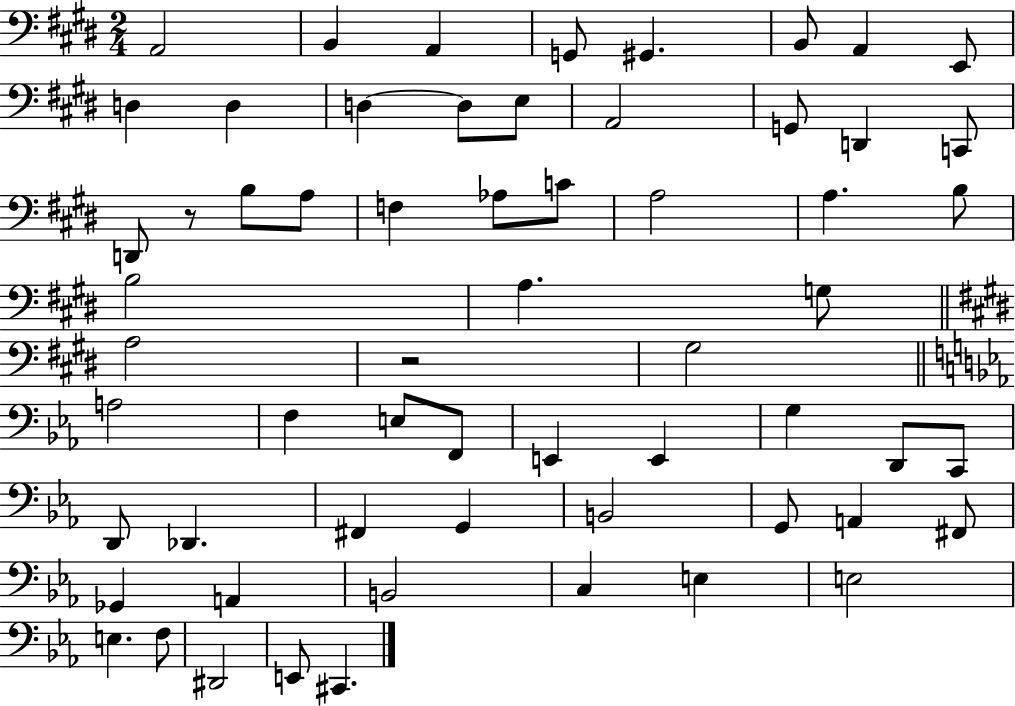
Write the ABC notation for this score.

X:1
T:
M:2/4
L:1/8
K:E clef=bass
A,,4 | B,,2 A,,2 | =G,, ^G,,3 | B,, A,,2 E,, |
=D,2 =D,2 | =D,2- =D, E, | A,,4 | =G,, =D,,2 =C,, |
=D,, z B, A, | =F,2 _A, =C | A,4 | A,3 B, |
B,4 | A,3 =G, ||
K:E clef=bass
A,4 | z4 | G,4 ||
K:Cm clef=bass
=A,4 | F,2 =E, F,, | =E,,2 =E,,2 | G,2 D,, C,, |
D,, _D,,3 | ^F,,2 G,,2 | =B,,4 | G,, =A,,2 ^F,, |
_G,,2 =A,,2 | =B,,4 | C,2 =E,2 | =E,4 |
=E,3 F, | ^D,,4 | =E,, ^C,,3 |]